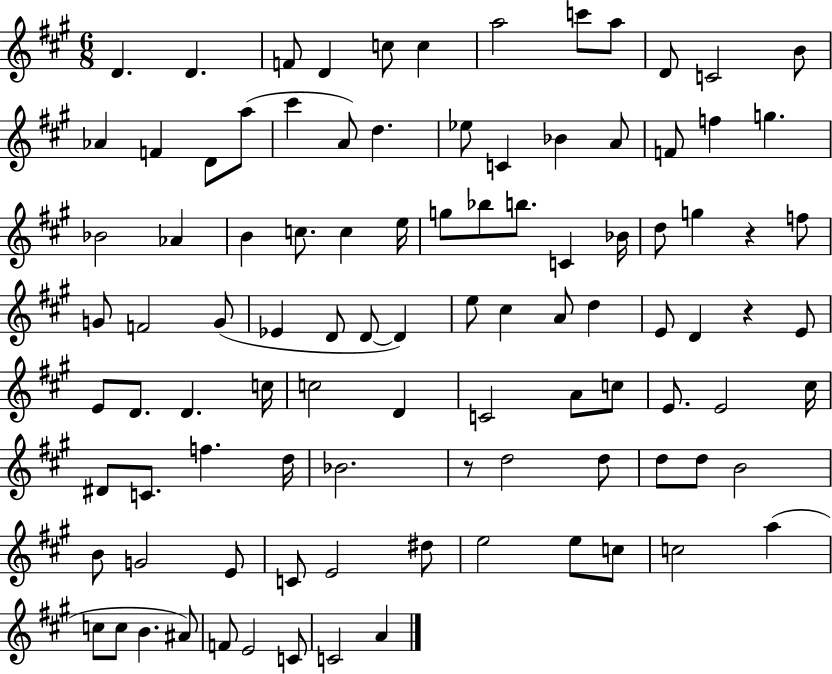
{
  \clef treble
  \numericTimeSignature
  \time 6/8
  \key a \major
  d'4. d'4. | f'8 d'4 c''8 c''4 | a''2 c'''8 a''8 | d'8 c'2 b'8 | \break aes'4 f'4 d'8 a''8( | cis'''4 a'8) d''4. | ees''8 c'4 bes'4 a'8 | f'8 f''4 g''4. | \break bes'2 aes'4 | b'4 c''8. c''4 e''16 | g''8 bes''8 b''8. c'4 bes'16 | d''8 g''4 r4 f''8 | \break g'8 f'2 g'8( | ees'4 d'8 d'8~ d'4) | e''8 cis''4 a'8 d''4 | e'8 d'4 r4 e'8 | \break e'8 d'8. d'4. c''16 | c''2 d'4 | c'2 a'8 c''8 | e'8. e'2 cis''16 | \break dis'8 c'8. f''4. d''16 | bes'2. | r8 d''2 d''8 | d''8 d''8 b'2 | \break b'8 g'2 e'8 | c'8 e'2 dis''8 | e''2 e''8 c''8 | c''2 a''4( | \break c''8 c''8 b'4. ais'8) | f'8 e'2 c'8 | c'2 a'4 | \bar "|."
}